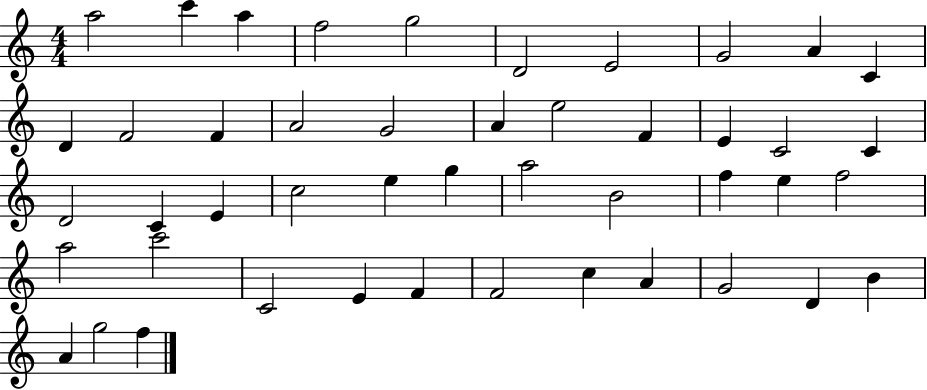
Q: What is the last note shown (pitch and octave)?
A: F5